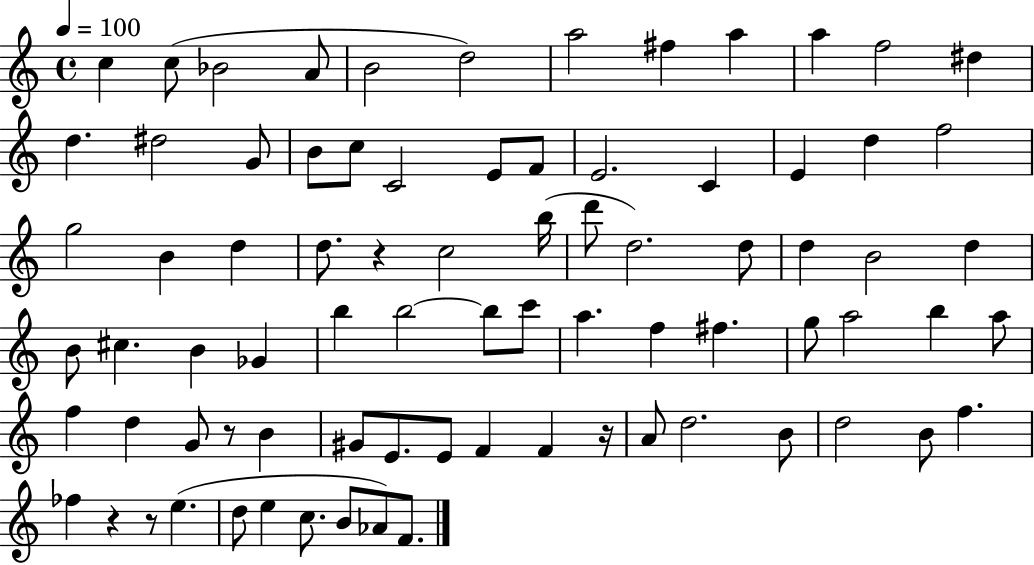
{
  \clef treble
  \time 4/4
  \defaultTimeSignature
  \key c \major
  \tempo 4 = 100
  c''4 c''8( bes'2 a'8 | b'2 d''2) | a''2 fis''4 a''4 | a''4 f''2 dis''4 | \break d''4. dis''2 g'8 | b'8 c''8 c'2 e'8 f'8 | e'2. c'4 | e'4 d''4 f''2 | \break g''2 b'4 d''4 | d''8. r4 c''2 b''16( | d'''8 d''2.) d''8 | d''4 b'2 d''4 | \break b'8 cis''4. b'4 ges'4 | b''4 b''2~ b''8 c'''8 | a''4. f''4 fis''4. | g''8 a''2 b''4 a''8 | \break f''4 d''4 g'8 r8 b'4 | gis'8 e'8. e'8 f'4 f'4 r16 | a'8 d''2. b'8 | d''2 b'8 f''4. | \break fes''4 r4 r8 e''4.( | d''8 e''4 c''8. b'8 aes'8) f'8. | \bar "|."
}